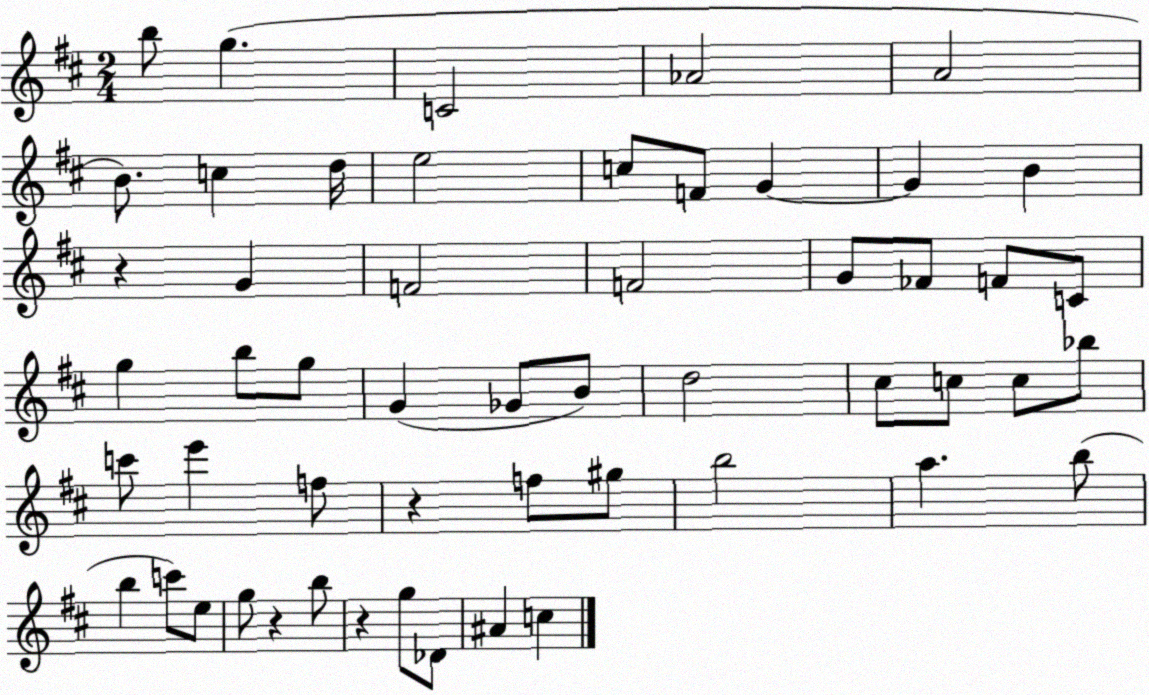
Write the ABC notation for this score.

X:1
T:
M:2/4
L:1/8
K:D
b (g3 | =C4 | _A4 | A4 |
B3/2) =c2 d/2 | e4 | =c =F G2- | G2 B2 |
z2 G2 | =F4 | =F4 | G _F =F =C |
g2 b g | (G2 _G B) | d4 | c =c =c _b |
=c' e'2 =f | z2 =f ^g | b4 | a3 (b |
b2 =c') e | g z2 b | z2 g _D | ^A2 =c2 |]